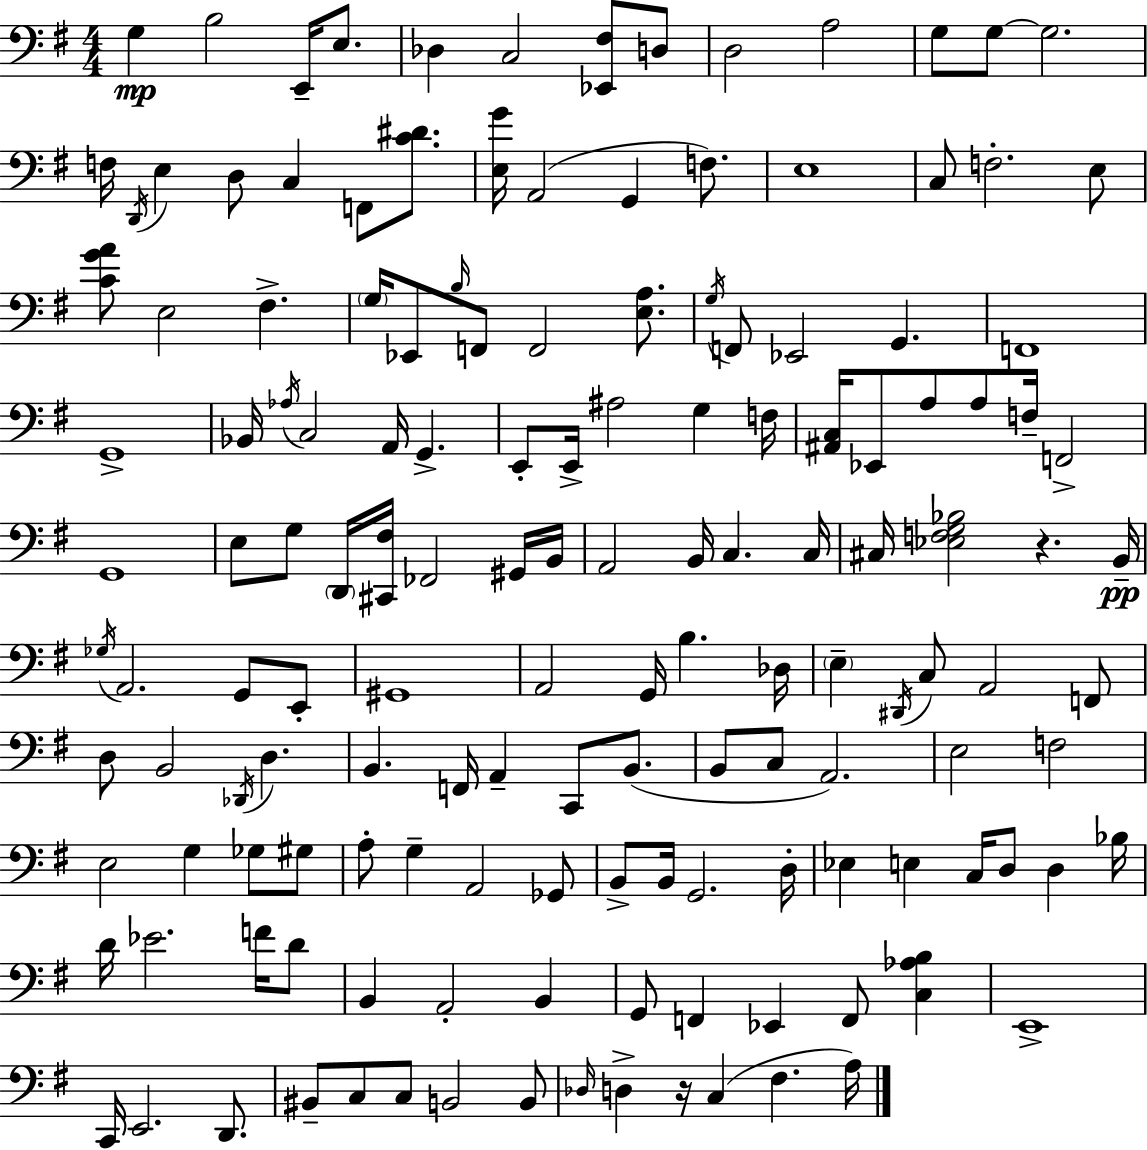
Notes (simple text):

G3/q B3/h E2/s E3/e. Db3/q C3/h [Eb2,F#3]/e D3/e D3/h A3/h G3/e G3/e G3/h. F3/s {D2/s} E3/q D3/e C3/q F2/e [C4,D#4]/e. [E3,G4]/s A2/h G2/q F3/e. E3/w C3/e F3/h. E3/e [C4,G4,A4]/e E3/h F#3/q. G3/s Eb2/e {B3/s} F2/e F2/h [E3,A3]/e. {G3/s} F2/e Eb2/h G2/q. F2/w G2/w Bb2/s {Ab3/s} C3/h A2/s G2/q. E2/e E2/s A#3/h G3/q F3/s [A#2,C3]/s Eb2/e A3/e A3/e F3/s F2/h G2/w E3/e G3/e D2/s [C#2,F#3]/s Fb2/h G#2/s B2/s A2/h B2/s C3/q. C3/s C#3/s [Eb3,F3,G3,Bb3]/h R/q. B2/s {Gb3/s} A2/h. G2/e E2/e G#2/w A2/h G2/s B3/q. Db3/s E3/q {D#2/s} C3/e A2/h F2/e D3/e B2/h {Db2/s} D3/q. B2/q. F2/s A2/q C2/e B2/e. B2/e C3/e A2/h. E3/h F3/h E3/h G3/q Gb3/e G#3/e A3/e G3/q A2/h Gb2/e B2/e B2/s G2/h. D3/s Eb3/q E3/q C3/s D3/e D3/q Bb3/s D4/s Eb4/h. F4/s D4/e B2/q A2/h B2/q G2/e F2/q Eb2/q F2/e [C3,Ab3,B3]/q E2/w C2/s E2/h. D2/e. B#2/e C3/e C3/e B2/h B2/e {Db3/s} D3/q R/s C3/q F#3/q. A3/s